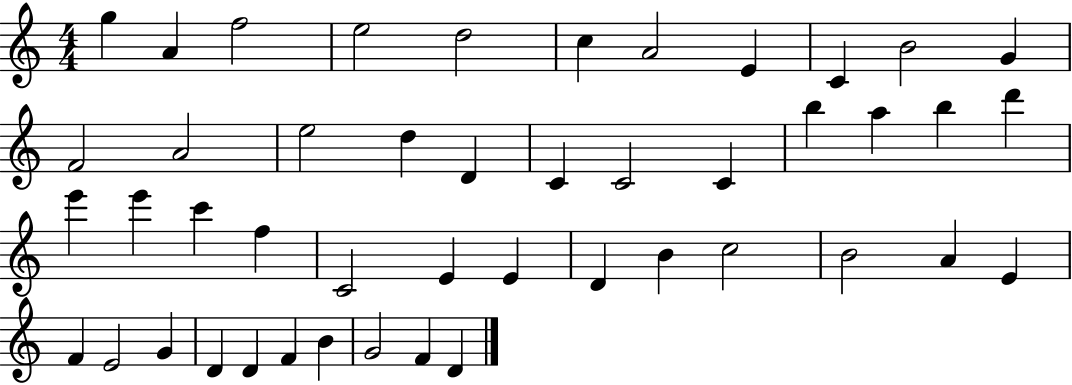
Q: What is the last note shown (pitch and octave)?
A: D4